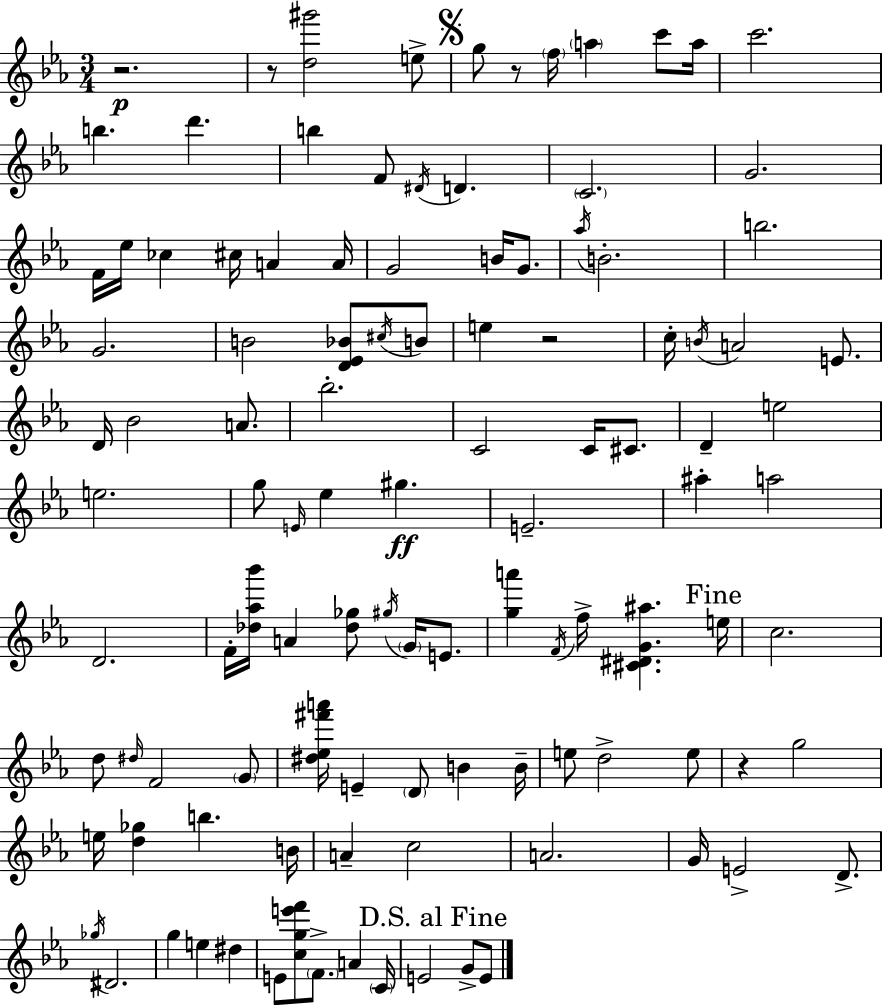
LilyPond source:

{
  \clef treble
  \numericTimeSignature
  \time 3/4
  \key ees \major
  r2.\p | r8 <d'' gis'''>2 e''8-> | \mark \markup { \musicglyph "scripts.segno" } g''8 r8 \parenthesize f''16 \parenthesize a''4 c'''8 a''16 | c'''2. | \break b''4. d'''4. | b''4 f'8 \acciaccatura { dis'16 } d'4. | \parenthesize c'2. | g'2. | \break f'16 ees''16 ces''4 cis''16 a'4 a'16 | g'2 b'16 g'8. | \acciaccatura { aes''16 } b'2.-. | b''2. | \break g'2. | b'2 <d' ees' bes'>8 \acciaccatura { cis''16 } b'8 | e''4 r2 | c''16-. \acciaccatura { b'16 } a'2 e'8. | \break d'16 bes'2 a'8. | bes''2.-. | c'2 c'16 cis'8. | d'4-- e''2 | \break e''2. | g''8 \grace { e'16 } ees''4 gis''4.\ff | e'2.-- | ais''4-. a''2 | \break d'2. | f'16-. <des'' aes'' bes'''>16 a'4 <des'' ges''>8 \acciaccatura { gis''16 } \parenthesize g'16 e'8. | <g'' a'''>4 \acciaccatura { f'16 } f''16-> <cis' dis' g' ais''>4. e''16 | \once \override Score.RehearsalMark.break-visibility = #begin-of-line-invisible \once \override Score.RehearsalMark.self-alignment-X = #RIGHT \mark "Fine" c''2. | \break d''8 \grace { dis''16 } f'2 \parenthesize g'8 | <dis'' ees'' fis''' a'''>16 e'4-- \parenthesize d'8 b'4 b'16-- | e''8 d''2-> e''8 | r4 g''2 | \break e''16 <d'' ges''>4 b''4. b'16 | a'4-- c''2 | a'2. | g'16 e'2-> d'8.-> | \break \acciaccatura { ges''16 } dis'2. | g''4 e''4 dis''4 | e'8 <c'' g'' e''' f'''>8 \parenthesize f'8.-> a'4 \parenthesize c'16 | e'2 g'8-> e'8 | \break \once \override Score.RehearsalMark.break-visibility = #begin-of-line-invisible \once \override Score.RehearsalMark.self-alignment-X = #RIGHT \mark "D.S. al Fine" \bar "|."
}